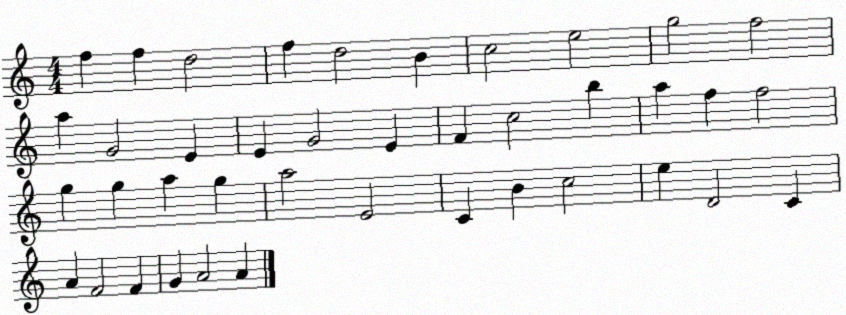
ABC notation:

X:1
T:
M:4/4
L:1/8
K:C
f2 f2 d4 | f2 d4 B2 | c4 e4 | g4 f4 |
a2 G4 E2 | E2 G4 E2 | F2 c4 b2 | a2 f2 f4 |
g2 g2 a2 g2 | a4 E4 | C2 B2 c4 | e2 D4 C2 |
A2 F4 F2 | G2 A4 A2 |]